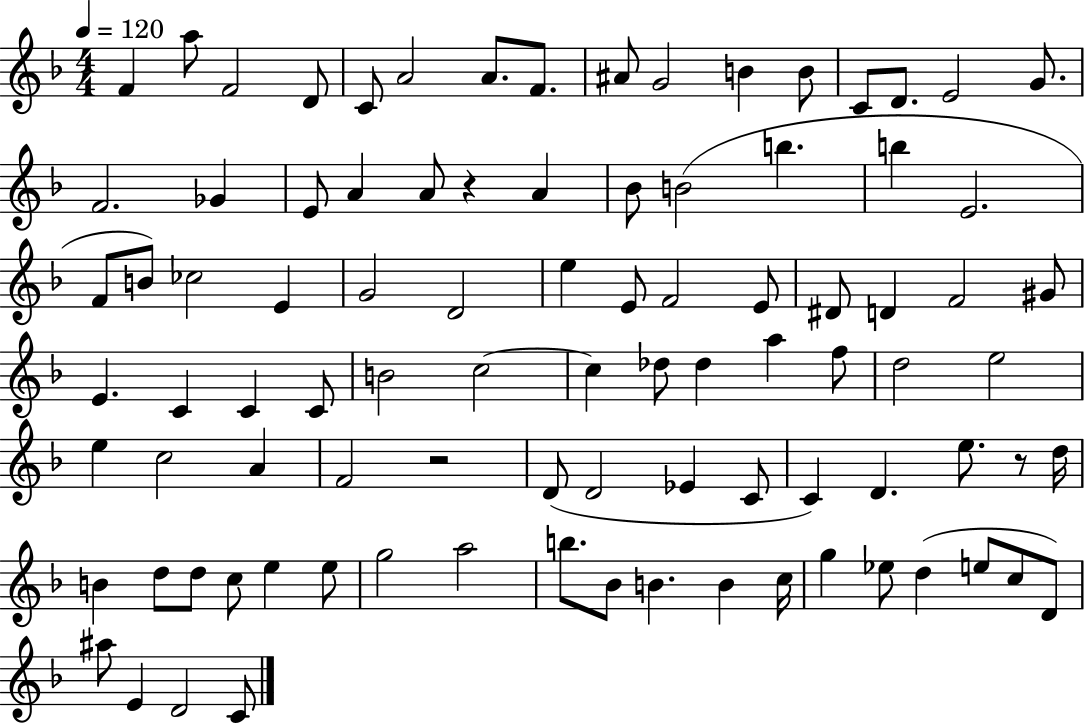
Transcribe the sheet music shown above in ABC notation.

X:1
T:
M:4/4
L:1/8
Q:1/4=120
K:F
F2 a F4 D | C A4 A3/2 F3/2 | ^A G4 =B2 =B | C D3/2 E4 G3/2 |
F6 _G2 | E A2 A z2 A2 | B (=B4 =b3 | =b2 E6 |
F =B) _c4 E2 | G4 D4 | e2 E F4 E | ^D =D2 F4 ^G |
E3 C2 C2 C | =B4 c4- | c2 _d _d2 a2 f | d4 e4 |
e2 c4 A2 | F4 z4 | (D D4 _E2 C | C2) D3 e3/2 z d/2 |
=B2 d d c e2 e | g4 a4 | =b3/2 _B =B3 =B2 c/2 | g2 _e (d2 =e c D) |
^a E2 D4 C |]